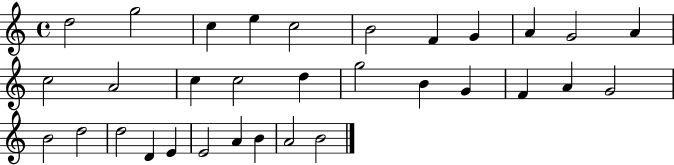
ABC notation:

X:1
T:
M:C
L:1/8
K:C
d4 g4 | c2 e2 c4 | B4 F2 G2 | A2 G4 A2 |
c4 A4 | c2 c4 d2 | g4 B2 G2 | F2 A2 G4 |
B4 d4 | d4 D2 E2 | E4 A2 B2 | A4 B4 |]